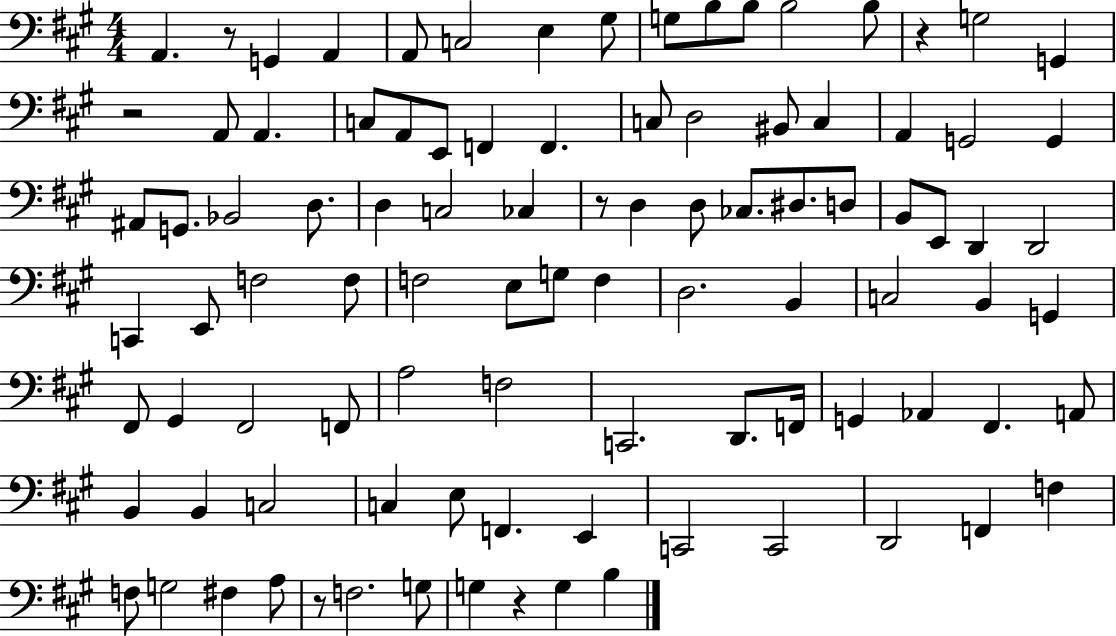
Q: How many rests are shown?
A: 6